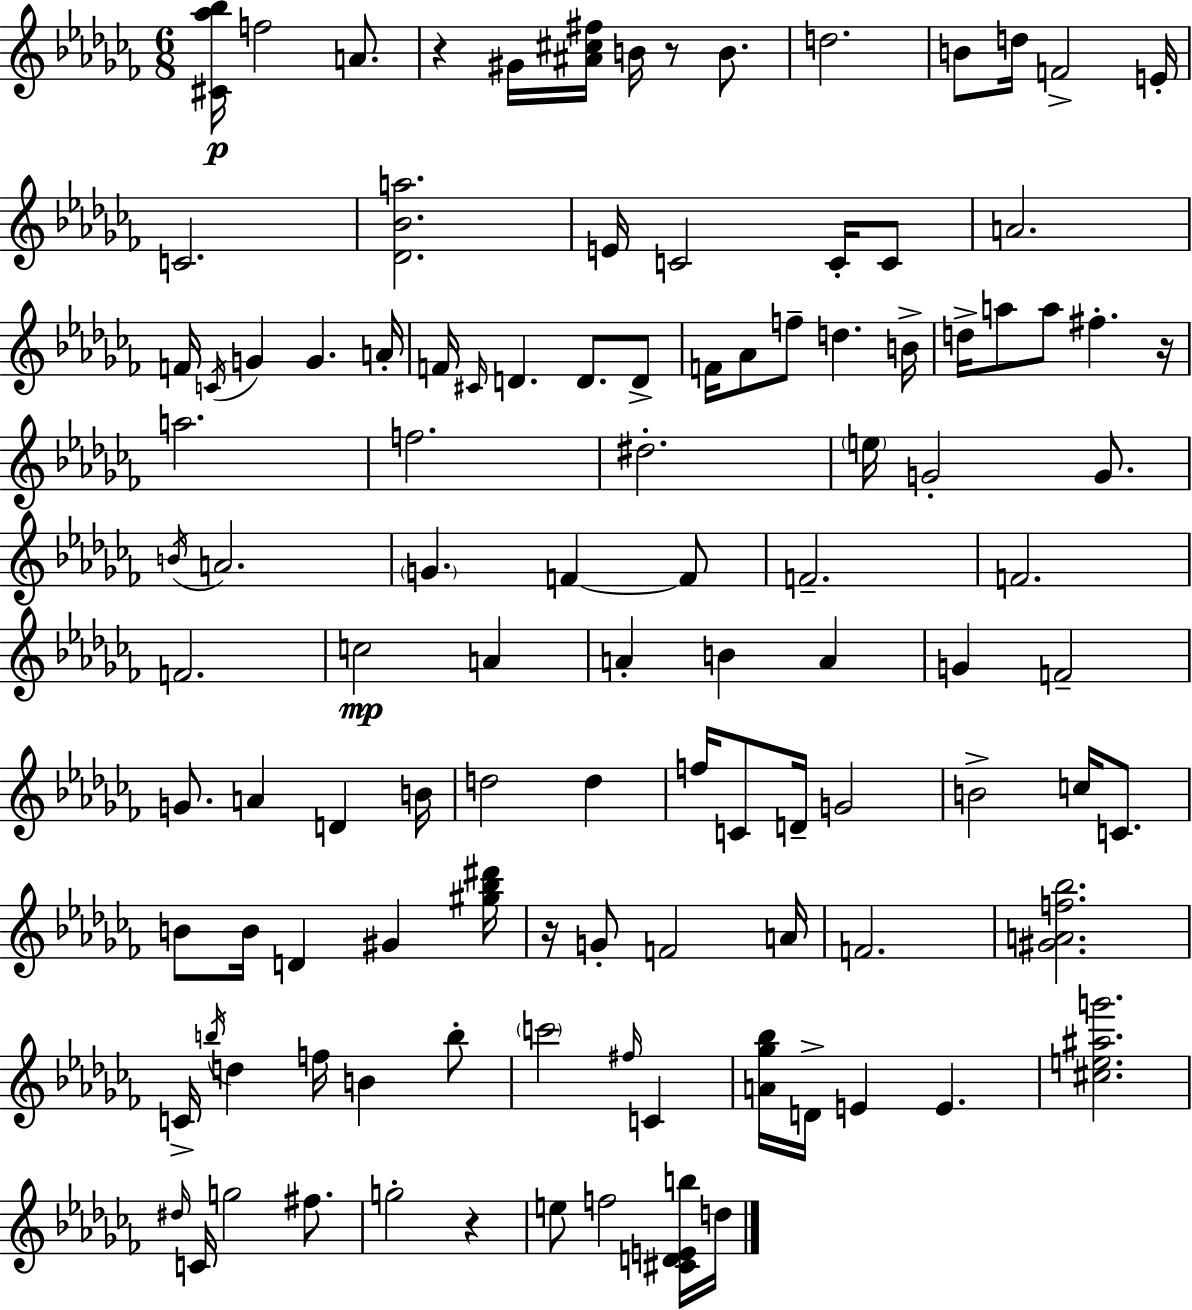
X:1
T:
M:6/8
L:1/8
K:Abm
!p![^Cab]/2 =f4 =A3/2 | z2 ^G/2 [^A^c^f]/2 =B/2 z =B3/2 | =d6 | =B =d/2 !accent!=F4 .=E/2 |
=C6 | [DB=a]6 | =E/2 =C4 .=C/2 =C | =A6 |
=F/2 {/=C/2} =G2 =G3 .=A/2 | =F/2 {^C/2} =D3 =D3/2 !accent!=D | =F/2 A !tenuto!=f =d3 !accent!=B/2 | !accent!=d/2 =a =a .^f3 z/2 |
=a6 | =f6 | .^d6 | =e/2 .=G4 =G3/2 |
{/=B/2} =A6 | =G3 =F2- =F | !tenuto!=F6 | =F6 |
=F6 | !mp!=c4 =A2 | .=A2 =B2 =A2 | =G2 !tenuto!=F4 |
=G3/2 =A2 =D2 =B/2 | =d4 =d2 | =f/2 =C !tenuto!=D/2 =G4 | !accent!=B4 =c/2 =C3/2 |
=B =B/2 =D2 ^G2 [^g_b^d']/2 | z/2 .=G =F4 =A/2 | =F6 | [^G=A=fb]6 |
!accent!=C/2 {/=b/2} =d2 =f/2 =B2 .=b | =c'4 {^f/2} =C2 | [=Agb]/2 !accent!=D/2 =E2 =E3 | [^c=e^a=g']6 |
{^d/2} =C/2 =g4 ^f3/2 | .=g4 z2 | =e =f4 [^C=D=E=b]/2 =d/2 |]